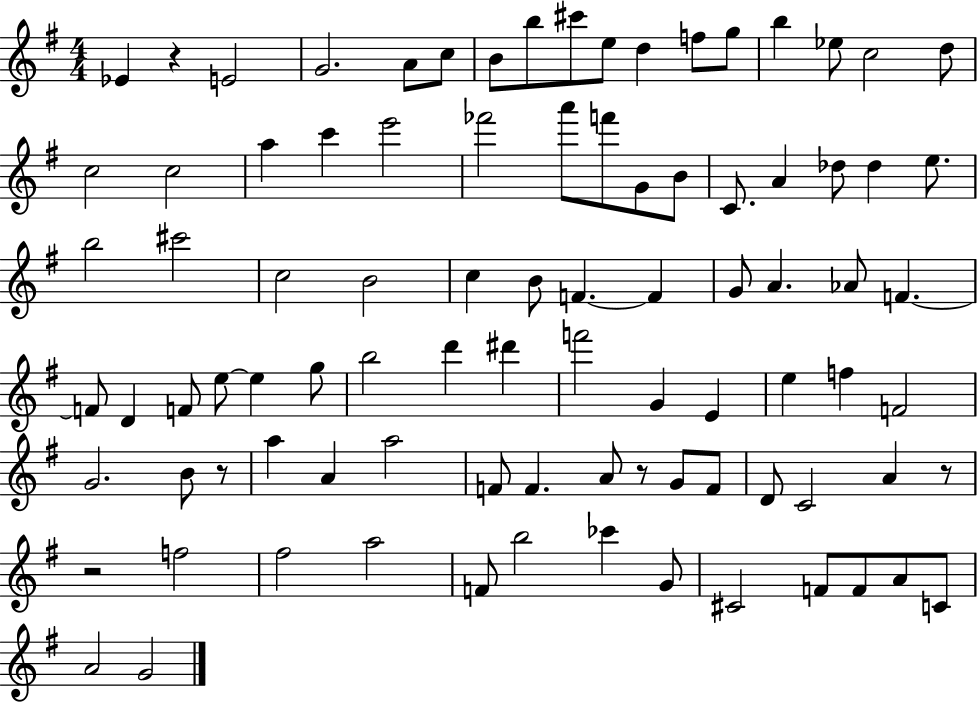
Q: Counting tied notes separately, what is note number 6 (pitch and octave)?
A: B4